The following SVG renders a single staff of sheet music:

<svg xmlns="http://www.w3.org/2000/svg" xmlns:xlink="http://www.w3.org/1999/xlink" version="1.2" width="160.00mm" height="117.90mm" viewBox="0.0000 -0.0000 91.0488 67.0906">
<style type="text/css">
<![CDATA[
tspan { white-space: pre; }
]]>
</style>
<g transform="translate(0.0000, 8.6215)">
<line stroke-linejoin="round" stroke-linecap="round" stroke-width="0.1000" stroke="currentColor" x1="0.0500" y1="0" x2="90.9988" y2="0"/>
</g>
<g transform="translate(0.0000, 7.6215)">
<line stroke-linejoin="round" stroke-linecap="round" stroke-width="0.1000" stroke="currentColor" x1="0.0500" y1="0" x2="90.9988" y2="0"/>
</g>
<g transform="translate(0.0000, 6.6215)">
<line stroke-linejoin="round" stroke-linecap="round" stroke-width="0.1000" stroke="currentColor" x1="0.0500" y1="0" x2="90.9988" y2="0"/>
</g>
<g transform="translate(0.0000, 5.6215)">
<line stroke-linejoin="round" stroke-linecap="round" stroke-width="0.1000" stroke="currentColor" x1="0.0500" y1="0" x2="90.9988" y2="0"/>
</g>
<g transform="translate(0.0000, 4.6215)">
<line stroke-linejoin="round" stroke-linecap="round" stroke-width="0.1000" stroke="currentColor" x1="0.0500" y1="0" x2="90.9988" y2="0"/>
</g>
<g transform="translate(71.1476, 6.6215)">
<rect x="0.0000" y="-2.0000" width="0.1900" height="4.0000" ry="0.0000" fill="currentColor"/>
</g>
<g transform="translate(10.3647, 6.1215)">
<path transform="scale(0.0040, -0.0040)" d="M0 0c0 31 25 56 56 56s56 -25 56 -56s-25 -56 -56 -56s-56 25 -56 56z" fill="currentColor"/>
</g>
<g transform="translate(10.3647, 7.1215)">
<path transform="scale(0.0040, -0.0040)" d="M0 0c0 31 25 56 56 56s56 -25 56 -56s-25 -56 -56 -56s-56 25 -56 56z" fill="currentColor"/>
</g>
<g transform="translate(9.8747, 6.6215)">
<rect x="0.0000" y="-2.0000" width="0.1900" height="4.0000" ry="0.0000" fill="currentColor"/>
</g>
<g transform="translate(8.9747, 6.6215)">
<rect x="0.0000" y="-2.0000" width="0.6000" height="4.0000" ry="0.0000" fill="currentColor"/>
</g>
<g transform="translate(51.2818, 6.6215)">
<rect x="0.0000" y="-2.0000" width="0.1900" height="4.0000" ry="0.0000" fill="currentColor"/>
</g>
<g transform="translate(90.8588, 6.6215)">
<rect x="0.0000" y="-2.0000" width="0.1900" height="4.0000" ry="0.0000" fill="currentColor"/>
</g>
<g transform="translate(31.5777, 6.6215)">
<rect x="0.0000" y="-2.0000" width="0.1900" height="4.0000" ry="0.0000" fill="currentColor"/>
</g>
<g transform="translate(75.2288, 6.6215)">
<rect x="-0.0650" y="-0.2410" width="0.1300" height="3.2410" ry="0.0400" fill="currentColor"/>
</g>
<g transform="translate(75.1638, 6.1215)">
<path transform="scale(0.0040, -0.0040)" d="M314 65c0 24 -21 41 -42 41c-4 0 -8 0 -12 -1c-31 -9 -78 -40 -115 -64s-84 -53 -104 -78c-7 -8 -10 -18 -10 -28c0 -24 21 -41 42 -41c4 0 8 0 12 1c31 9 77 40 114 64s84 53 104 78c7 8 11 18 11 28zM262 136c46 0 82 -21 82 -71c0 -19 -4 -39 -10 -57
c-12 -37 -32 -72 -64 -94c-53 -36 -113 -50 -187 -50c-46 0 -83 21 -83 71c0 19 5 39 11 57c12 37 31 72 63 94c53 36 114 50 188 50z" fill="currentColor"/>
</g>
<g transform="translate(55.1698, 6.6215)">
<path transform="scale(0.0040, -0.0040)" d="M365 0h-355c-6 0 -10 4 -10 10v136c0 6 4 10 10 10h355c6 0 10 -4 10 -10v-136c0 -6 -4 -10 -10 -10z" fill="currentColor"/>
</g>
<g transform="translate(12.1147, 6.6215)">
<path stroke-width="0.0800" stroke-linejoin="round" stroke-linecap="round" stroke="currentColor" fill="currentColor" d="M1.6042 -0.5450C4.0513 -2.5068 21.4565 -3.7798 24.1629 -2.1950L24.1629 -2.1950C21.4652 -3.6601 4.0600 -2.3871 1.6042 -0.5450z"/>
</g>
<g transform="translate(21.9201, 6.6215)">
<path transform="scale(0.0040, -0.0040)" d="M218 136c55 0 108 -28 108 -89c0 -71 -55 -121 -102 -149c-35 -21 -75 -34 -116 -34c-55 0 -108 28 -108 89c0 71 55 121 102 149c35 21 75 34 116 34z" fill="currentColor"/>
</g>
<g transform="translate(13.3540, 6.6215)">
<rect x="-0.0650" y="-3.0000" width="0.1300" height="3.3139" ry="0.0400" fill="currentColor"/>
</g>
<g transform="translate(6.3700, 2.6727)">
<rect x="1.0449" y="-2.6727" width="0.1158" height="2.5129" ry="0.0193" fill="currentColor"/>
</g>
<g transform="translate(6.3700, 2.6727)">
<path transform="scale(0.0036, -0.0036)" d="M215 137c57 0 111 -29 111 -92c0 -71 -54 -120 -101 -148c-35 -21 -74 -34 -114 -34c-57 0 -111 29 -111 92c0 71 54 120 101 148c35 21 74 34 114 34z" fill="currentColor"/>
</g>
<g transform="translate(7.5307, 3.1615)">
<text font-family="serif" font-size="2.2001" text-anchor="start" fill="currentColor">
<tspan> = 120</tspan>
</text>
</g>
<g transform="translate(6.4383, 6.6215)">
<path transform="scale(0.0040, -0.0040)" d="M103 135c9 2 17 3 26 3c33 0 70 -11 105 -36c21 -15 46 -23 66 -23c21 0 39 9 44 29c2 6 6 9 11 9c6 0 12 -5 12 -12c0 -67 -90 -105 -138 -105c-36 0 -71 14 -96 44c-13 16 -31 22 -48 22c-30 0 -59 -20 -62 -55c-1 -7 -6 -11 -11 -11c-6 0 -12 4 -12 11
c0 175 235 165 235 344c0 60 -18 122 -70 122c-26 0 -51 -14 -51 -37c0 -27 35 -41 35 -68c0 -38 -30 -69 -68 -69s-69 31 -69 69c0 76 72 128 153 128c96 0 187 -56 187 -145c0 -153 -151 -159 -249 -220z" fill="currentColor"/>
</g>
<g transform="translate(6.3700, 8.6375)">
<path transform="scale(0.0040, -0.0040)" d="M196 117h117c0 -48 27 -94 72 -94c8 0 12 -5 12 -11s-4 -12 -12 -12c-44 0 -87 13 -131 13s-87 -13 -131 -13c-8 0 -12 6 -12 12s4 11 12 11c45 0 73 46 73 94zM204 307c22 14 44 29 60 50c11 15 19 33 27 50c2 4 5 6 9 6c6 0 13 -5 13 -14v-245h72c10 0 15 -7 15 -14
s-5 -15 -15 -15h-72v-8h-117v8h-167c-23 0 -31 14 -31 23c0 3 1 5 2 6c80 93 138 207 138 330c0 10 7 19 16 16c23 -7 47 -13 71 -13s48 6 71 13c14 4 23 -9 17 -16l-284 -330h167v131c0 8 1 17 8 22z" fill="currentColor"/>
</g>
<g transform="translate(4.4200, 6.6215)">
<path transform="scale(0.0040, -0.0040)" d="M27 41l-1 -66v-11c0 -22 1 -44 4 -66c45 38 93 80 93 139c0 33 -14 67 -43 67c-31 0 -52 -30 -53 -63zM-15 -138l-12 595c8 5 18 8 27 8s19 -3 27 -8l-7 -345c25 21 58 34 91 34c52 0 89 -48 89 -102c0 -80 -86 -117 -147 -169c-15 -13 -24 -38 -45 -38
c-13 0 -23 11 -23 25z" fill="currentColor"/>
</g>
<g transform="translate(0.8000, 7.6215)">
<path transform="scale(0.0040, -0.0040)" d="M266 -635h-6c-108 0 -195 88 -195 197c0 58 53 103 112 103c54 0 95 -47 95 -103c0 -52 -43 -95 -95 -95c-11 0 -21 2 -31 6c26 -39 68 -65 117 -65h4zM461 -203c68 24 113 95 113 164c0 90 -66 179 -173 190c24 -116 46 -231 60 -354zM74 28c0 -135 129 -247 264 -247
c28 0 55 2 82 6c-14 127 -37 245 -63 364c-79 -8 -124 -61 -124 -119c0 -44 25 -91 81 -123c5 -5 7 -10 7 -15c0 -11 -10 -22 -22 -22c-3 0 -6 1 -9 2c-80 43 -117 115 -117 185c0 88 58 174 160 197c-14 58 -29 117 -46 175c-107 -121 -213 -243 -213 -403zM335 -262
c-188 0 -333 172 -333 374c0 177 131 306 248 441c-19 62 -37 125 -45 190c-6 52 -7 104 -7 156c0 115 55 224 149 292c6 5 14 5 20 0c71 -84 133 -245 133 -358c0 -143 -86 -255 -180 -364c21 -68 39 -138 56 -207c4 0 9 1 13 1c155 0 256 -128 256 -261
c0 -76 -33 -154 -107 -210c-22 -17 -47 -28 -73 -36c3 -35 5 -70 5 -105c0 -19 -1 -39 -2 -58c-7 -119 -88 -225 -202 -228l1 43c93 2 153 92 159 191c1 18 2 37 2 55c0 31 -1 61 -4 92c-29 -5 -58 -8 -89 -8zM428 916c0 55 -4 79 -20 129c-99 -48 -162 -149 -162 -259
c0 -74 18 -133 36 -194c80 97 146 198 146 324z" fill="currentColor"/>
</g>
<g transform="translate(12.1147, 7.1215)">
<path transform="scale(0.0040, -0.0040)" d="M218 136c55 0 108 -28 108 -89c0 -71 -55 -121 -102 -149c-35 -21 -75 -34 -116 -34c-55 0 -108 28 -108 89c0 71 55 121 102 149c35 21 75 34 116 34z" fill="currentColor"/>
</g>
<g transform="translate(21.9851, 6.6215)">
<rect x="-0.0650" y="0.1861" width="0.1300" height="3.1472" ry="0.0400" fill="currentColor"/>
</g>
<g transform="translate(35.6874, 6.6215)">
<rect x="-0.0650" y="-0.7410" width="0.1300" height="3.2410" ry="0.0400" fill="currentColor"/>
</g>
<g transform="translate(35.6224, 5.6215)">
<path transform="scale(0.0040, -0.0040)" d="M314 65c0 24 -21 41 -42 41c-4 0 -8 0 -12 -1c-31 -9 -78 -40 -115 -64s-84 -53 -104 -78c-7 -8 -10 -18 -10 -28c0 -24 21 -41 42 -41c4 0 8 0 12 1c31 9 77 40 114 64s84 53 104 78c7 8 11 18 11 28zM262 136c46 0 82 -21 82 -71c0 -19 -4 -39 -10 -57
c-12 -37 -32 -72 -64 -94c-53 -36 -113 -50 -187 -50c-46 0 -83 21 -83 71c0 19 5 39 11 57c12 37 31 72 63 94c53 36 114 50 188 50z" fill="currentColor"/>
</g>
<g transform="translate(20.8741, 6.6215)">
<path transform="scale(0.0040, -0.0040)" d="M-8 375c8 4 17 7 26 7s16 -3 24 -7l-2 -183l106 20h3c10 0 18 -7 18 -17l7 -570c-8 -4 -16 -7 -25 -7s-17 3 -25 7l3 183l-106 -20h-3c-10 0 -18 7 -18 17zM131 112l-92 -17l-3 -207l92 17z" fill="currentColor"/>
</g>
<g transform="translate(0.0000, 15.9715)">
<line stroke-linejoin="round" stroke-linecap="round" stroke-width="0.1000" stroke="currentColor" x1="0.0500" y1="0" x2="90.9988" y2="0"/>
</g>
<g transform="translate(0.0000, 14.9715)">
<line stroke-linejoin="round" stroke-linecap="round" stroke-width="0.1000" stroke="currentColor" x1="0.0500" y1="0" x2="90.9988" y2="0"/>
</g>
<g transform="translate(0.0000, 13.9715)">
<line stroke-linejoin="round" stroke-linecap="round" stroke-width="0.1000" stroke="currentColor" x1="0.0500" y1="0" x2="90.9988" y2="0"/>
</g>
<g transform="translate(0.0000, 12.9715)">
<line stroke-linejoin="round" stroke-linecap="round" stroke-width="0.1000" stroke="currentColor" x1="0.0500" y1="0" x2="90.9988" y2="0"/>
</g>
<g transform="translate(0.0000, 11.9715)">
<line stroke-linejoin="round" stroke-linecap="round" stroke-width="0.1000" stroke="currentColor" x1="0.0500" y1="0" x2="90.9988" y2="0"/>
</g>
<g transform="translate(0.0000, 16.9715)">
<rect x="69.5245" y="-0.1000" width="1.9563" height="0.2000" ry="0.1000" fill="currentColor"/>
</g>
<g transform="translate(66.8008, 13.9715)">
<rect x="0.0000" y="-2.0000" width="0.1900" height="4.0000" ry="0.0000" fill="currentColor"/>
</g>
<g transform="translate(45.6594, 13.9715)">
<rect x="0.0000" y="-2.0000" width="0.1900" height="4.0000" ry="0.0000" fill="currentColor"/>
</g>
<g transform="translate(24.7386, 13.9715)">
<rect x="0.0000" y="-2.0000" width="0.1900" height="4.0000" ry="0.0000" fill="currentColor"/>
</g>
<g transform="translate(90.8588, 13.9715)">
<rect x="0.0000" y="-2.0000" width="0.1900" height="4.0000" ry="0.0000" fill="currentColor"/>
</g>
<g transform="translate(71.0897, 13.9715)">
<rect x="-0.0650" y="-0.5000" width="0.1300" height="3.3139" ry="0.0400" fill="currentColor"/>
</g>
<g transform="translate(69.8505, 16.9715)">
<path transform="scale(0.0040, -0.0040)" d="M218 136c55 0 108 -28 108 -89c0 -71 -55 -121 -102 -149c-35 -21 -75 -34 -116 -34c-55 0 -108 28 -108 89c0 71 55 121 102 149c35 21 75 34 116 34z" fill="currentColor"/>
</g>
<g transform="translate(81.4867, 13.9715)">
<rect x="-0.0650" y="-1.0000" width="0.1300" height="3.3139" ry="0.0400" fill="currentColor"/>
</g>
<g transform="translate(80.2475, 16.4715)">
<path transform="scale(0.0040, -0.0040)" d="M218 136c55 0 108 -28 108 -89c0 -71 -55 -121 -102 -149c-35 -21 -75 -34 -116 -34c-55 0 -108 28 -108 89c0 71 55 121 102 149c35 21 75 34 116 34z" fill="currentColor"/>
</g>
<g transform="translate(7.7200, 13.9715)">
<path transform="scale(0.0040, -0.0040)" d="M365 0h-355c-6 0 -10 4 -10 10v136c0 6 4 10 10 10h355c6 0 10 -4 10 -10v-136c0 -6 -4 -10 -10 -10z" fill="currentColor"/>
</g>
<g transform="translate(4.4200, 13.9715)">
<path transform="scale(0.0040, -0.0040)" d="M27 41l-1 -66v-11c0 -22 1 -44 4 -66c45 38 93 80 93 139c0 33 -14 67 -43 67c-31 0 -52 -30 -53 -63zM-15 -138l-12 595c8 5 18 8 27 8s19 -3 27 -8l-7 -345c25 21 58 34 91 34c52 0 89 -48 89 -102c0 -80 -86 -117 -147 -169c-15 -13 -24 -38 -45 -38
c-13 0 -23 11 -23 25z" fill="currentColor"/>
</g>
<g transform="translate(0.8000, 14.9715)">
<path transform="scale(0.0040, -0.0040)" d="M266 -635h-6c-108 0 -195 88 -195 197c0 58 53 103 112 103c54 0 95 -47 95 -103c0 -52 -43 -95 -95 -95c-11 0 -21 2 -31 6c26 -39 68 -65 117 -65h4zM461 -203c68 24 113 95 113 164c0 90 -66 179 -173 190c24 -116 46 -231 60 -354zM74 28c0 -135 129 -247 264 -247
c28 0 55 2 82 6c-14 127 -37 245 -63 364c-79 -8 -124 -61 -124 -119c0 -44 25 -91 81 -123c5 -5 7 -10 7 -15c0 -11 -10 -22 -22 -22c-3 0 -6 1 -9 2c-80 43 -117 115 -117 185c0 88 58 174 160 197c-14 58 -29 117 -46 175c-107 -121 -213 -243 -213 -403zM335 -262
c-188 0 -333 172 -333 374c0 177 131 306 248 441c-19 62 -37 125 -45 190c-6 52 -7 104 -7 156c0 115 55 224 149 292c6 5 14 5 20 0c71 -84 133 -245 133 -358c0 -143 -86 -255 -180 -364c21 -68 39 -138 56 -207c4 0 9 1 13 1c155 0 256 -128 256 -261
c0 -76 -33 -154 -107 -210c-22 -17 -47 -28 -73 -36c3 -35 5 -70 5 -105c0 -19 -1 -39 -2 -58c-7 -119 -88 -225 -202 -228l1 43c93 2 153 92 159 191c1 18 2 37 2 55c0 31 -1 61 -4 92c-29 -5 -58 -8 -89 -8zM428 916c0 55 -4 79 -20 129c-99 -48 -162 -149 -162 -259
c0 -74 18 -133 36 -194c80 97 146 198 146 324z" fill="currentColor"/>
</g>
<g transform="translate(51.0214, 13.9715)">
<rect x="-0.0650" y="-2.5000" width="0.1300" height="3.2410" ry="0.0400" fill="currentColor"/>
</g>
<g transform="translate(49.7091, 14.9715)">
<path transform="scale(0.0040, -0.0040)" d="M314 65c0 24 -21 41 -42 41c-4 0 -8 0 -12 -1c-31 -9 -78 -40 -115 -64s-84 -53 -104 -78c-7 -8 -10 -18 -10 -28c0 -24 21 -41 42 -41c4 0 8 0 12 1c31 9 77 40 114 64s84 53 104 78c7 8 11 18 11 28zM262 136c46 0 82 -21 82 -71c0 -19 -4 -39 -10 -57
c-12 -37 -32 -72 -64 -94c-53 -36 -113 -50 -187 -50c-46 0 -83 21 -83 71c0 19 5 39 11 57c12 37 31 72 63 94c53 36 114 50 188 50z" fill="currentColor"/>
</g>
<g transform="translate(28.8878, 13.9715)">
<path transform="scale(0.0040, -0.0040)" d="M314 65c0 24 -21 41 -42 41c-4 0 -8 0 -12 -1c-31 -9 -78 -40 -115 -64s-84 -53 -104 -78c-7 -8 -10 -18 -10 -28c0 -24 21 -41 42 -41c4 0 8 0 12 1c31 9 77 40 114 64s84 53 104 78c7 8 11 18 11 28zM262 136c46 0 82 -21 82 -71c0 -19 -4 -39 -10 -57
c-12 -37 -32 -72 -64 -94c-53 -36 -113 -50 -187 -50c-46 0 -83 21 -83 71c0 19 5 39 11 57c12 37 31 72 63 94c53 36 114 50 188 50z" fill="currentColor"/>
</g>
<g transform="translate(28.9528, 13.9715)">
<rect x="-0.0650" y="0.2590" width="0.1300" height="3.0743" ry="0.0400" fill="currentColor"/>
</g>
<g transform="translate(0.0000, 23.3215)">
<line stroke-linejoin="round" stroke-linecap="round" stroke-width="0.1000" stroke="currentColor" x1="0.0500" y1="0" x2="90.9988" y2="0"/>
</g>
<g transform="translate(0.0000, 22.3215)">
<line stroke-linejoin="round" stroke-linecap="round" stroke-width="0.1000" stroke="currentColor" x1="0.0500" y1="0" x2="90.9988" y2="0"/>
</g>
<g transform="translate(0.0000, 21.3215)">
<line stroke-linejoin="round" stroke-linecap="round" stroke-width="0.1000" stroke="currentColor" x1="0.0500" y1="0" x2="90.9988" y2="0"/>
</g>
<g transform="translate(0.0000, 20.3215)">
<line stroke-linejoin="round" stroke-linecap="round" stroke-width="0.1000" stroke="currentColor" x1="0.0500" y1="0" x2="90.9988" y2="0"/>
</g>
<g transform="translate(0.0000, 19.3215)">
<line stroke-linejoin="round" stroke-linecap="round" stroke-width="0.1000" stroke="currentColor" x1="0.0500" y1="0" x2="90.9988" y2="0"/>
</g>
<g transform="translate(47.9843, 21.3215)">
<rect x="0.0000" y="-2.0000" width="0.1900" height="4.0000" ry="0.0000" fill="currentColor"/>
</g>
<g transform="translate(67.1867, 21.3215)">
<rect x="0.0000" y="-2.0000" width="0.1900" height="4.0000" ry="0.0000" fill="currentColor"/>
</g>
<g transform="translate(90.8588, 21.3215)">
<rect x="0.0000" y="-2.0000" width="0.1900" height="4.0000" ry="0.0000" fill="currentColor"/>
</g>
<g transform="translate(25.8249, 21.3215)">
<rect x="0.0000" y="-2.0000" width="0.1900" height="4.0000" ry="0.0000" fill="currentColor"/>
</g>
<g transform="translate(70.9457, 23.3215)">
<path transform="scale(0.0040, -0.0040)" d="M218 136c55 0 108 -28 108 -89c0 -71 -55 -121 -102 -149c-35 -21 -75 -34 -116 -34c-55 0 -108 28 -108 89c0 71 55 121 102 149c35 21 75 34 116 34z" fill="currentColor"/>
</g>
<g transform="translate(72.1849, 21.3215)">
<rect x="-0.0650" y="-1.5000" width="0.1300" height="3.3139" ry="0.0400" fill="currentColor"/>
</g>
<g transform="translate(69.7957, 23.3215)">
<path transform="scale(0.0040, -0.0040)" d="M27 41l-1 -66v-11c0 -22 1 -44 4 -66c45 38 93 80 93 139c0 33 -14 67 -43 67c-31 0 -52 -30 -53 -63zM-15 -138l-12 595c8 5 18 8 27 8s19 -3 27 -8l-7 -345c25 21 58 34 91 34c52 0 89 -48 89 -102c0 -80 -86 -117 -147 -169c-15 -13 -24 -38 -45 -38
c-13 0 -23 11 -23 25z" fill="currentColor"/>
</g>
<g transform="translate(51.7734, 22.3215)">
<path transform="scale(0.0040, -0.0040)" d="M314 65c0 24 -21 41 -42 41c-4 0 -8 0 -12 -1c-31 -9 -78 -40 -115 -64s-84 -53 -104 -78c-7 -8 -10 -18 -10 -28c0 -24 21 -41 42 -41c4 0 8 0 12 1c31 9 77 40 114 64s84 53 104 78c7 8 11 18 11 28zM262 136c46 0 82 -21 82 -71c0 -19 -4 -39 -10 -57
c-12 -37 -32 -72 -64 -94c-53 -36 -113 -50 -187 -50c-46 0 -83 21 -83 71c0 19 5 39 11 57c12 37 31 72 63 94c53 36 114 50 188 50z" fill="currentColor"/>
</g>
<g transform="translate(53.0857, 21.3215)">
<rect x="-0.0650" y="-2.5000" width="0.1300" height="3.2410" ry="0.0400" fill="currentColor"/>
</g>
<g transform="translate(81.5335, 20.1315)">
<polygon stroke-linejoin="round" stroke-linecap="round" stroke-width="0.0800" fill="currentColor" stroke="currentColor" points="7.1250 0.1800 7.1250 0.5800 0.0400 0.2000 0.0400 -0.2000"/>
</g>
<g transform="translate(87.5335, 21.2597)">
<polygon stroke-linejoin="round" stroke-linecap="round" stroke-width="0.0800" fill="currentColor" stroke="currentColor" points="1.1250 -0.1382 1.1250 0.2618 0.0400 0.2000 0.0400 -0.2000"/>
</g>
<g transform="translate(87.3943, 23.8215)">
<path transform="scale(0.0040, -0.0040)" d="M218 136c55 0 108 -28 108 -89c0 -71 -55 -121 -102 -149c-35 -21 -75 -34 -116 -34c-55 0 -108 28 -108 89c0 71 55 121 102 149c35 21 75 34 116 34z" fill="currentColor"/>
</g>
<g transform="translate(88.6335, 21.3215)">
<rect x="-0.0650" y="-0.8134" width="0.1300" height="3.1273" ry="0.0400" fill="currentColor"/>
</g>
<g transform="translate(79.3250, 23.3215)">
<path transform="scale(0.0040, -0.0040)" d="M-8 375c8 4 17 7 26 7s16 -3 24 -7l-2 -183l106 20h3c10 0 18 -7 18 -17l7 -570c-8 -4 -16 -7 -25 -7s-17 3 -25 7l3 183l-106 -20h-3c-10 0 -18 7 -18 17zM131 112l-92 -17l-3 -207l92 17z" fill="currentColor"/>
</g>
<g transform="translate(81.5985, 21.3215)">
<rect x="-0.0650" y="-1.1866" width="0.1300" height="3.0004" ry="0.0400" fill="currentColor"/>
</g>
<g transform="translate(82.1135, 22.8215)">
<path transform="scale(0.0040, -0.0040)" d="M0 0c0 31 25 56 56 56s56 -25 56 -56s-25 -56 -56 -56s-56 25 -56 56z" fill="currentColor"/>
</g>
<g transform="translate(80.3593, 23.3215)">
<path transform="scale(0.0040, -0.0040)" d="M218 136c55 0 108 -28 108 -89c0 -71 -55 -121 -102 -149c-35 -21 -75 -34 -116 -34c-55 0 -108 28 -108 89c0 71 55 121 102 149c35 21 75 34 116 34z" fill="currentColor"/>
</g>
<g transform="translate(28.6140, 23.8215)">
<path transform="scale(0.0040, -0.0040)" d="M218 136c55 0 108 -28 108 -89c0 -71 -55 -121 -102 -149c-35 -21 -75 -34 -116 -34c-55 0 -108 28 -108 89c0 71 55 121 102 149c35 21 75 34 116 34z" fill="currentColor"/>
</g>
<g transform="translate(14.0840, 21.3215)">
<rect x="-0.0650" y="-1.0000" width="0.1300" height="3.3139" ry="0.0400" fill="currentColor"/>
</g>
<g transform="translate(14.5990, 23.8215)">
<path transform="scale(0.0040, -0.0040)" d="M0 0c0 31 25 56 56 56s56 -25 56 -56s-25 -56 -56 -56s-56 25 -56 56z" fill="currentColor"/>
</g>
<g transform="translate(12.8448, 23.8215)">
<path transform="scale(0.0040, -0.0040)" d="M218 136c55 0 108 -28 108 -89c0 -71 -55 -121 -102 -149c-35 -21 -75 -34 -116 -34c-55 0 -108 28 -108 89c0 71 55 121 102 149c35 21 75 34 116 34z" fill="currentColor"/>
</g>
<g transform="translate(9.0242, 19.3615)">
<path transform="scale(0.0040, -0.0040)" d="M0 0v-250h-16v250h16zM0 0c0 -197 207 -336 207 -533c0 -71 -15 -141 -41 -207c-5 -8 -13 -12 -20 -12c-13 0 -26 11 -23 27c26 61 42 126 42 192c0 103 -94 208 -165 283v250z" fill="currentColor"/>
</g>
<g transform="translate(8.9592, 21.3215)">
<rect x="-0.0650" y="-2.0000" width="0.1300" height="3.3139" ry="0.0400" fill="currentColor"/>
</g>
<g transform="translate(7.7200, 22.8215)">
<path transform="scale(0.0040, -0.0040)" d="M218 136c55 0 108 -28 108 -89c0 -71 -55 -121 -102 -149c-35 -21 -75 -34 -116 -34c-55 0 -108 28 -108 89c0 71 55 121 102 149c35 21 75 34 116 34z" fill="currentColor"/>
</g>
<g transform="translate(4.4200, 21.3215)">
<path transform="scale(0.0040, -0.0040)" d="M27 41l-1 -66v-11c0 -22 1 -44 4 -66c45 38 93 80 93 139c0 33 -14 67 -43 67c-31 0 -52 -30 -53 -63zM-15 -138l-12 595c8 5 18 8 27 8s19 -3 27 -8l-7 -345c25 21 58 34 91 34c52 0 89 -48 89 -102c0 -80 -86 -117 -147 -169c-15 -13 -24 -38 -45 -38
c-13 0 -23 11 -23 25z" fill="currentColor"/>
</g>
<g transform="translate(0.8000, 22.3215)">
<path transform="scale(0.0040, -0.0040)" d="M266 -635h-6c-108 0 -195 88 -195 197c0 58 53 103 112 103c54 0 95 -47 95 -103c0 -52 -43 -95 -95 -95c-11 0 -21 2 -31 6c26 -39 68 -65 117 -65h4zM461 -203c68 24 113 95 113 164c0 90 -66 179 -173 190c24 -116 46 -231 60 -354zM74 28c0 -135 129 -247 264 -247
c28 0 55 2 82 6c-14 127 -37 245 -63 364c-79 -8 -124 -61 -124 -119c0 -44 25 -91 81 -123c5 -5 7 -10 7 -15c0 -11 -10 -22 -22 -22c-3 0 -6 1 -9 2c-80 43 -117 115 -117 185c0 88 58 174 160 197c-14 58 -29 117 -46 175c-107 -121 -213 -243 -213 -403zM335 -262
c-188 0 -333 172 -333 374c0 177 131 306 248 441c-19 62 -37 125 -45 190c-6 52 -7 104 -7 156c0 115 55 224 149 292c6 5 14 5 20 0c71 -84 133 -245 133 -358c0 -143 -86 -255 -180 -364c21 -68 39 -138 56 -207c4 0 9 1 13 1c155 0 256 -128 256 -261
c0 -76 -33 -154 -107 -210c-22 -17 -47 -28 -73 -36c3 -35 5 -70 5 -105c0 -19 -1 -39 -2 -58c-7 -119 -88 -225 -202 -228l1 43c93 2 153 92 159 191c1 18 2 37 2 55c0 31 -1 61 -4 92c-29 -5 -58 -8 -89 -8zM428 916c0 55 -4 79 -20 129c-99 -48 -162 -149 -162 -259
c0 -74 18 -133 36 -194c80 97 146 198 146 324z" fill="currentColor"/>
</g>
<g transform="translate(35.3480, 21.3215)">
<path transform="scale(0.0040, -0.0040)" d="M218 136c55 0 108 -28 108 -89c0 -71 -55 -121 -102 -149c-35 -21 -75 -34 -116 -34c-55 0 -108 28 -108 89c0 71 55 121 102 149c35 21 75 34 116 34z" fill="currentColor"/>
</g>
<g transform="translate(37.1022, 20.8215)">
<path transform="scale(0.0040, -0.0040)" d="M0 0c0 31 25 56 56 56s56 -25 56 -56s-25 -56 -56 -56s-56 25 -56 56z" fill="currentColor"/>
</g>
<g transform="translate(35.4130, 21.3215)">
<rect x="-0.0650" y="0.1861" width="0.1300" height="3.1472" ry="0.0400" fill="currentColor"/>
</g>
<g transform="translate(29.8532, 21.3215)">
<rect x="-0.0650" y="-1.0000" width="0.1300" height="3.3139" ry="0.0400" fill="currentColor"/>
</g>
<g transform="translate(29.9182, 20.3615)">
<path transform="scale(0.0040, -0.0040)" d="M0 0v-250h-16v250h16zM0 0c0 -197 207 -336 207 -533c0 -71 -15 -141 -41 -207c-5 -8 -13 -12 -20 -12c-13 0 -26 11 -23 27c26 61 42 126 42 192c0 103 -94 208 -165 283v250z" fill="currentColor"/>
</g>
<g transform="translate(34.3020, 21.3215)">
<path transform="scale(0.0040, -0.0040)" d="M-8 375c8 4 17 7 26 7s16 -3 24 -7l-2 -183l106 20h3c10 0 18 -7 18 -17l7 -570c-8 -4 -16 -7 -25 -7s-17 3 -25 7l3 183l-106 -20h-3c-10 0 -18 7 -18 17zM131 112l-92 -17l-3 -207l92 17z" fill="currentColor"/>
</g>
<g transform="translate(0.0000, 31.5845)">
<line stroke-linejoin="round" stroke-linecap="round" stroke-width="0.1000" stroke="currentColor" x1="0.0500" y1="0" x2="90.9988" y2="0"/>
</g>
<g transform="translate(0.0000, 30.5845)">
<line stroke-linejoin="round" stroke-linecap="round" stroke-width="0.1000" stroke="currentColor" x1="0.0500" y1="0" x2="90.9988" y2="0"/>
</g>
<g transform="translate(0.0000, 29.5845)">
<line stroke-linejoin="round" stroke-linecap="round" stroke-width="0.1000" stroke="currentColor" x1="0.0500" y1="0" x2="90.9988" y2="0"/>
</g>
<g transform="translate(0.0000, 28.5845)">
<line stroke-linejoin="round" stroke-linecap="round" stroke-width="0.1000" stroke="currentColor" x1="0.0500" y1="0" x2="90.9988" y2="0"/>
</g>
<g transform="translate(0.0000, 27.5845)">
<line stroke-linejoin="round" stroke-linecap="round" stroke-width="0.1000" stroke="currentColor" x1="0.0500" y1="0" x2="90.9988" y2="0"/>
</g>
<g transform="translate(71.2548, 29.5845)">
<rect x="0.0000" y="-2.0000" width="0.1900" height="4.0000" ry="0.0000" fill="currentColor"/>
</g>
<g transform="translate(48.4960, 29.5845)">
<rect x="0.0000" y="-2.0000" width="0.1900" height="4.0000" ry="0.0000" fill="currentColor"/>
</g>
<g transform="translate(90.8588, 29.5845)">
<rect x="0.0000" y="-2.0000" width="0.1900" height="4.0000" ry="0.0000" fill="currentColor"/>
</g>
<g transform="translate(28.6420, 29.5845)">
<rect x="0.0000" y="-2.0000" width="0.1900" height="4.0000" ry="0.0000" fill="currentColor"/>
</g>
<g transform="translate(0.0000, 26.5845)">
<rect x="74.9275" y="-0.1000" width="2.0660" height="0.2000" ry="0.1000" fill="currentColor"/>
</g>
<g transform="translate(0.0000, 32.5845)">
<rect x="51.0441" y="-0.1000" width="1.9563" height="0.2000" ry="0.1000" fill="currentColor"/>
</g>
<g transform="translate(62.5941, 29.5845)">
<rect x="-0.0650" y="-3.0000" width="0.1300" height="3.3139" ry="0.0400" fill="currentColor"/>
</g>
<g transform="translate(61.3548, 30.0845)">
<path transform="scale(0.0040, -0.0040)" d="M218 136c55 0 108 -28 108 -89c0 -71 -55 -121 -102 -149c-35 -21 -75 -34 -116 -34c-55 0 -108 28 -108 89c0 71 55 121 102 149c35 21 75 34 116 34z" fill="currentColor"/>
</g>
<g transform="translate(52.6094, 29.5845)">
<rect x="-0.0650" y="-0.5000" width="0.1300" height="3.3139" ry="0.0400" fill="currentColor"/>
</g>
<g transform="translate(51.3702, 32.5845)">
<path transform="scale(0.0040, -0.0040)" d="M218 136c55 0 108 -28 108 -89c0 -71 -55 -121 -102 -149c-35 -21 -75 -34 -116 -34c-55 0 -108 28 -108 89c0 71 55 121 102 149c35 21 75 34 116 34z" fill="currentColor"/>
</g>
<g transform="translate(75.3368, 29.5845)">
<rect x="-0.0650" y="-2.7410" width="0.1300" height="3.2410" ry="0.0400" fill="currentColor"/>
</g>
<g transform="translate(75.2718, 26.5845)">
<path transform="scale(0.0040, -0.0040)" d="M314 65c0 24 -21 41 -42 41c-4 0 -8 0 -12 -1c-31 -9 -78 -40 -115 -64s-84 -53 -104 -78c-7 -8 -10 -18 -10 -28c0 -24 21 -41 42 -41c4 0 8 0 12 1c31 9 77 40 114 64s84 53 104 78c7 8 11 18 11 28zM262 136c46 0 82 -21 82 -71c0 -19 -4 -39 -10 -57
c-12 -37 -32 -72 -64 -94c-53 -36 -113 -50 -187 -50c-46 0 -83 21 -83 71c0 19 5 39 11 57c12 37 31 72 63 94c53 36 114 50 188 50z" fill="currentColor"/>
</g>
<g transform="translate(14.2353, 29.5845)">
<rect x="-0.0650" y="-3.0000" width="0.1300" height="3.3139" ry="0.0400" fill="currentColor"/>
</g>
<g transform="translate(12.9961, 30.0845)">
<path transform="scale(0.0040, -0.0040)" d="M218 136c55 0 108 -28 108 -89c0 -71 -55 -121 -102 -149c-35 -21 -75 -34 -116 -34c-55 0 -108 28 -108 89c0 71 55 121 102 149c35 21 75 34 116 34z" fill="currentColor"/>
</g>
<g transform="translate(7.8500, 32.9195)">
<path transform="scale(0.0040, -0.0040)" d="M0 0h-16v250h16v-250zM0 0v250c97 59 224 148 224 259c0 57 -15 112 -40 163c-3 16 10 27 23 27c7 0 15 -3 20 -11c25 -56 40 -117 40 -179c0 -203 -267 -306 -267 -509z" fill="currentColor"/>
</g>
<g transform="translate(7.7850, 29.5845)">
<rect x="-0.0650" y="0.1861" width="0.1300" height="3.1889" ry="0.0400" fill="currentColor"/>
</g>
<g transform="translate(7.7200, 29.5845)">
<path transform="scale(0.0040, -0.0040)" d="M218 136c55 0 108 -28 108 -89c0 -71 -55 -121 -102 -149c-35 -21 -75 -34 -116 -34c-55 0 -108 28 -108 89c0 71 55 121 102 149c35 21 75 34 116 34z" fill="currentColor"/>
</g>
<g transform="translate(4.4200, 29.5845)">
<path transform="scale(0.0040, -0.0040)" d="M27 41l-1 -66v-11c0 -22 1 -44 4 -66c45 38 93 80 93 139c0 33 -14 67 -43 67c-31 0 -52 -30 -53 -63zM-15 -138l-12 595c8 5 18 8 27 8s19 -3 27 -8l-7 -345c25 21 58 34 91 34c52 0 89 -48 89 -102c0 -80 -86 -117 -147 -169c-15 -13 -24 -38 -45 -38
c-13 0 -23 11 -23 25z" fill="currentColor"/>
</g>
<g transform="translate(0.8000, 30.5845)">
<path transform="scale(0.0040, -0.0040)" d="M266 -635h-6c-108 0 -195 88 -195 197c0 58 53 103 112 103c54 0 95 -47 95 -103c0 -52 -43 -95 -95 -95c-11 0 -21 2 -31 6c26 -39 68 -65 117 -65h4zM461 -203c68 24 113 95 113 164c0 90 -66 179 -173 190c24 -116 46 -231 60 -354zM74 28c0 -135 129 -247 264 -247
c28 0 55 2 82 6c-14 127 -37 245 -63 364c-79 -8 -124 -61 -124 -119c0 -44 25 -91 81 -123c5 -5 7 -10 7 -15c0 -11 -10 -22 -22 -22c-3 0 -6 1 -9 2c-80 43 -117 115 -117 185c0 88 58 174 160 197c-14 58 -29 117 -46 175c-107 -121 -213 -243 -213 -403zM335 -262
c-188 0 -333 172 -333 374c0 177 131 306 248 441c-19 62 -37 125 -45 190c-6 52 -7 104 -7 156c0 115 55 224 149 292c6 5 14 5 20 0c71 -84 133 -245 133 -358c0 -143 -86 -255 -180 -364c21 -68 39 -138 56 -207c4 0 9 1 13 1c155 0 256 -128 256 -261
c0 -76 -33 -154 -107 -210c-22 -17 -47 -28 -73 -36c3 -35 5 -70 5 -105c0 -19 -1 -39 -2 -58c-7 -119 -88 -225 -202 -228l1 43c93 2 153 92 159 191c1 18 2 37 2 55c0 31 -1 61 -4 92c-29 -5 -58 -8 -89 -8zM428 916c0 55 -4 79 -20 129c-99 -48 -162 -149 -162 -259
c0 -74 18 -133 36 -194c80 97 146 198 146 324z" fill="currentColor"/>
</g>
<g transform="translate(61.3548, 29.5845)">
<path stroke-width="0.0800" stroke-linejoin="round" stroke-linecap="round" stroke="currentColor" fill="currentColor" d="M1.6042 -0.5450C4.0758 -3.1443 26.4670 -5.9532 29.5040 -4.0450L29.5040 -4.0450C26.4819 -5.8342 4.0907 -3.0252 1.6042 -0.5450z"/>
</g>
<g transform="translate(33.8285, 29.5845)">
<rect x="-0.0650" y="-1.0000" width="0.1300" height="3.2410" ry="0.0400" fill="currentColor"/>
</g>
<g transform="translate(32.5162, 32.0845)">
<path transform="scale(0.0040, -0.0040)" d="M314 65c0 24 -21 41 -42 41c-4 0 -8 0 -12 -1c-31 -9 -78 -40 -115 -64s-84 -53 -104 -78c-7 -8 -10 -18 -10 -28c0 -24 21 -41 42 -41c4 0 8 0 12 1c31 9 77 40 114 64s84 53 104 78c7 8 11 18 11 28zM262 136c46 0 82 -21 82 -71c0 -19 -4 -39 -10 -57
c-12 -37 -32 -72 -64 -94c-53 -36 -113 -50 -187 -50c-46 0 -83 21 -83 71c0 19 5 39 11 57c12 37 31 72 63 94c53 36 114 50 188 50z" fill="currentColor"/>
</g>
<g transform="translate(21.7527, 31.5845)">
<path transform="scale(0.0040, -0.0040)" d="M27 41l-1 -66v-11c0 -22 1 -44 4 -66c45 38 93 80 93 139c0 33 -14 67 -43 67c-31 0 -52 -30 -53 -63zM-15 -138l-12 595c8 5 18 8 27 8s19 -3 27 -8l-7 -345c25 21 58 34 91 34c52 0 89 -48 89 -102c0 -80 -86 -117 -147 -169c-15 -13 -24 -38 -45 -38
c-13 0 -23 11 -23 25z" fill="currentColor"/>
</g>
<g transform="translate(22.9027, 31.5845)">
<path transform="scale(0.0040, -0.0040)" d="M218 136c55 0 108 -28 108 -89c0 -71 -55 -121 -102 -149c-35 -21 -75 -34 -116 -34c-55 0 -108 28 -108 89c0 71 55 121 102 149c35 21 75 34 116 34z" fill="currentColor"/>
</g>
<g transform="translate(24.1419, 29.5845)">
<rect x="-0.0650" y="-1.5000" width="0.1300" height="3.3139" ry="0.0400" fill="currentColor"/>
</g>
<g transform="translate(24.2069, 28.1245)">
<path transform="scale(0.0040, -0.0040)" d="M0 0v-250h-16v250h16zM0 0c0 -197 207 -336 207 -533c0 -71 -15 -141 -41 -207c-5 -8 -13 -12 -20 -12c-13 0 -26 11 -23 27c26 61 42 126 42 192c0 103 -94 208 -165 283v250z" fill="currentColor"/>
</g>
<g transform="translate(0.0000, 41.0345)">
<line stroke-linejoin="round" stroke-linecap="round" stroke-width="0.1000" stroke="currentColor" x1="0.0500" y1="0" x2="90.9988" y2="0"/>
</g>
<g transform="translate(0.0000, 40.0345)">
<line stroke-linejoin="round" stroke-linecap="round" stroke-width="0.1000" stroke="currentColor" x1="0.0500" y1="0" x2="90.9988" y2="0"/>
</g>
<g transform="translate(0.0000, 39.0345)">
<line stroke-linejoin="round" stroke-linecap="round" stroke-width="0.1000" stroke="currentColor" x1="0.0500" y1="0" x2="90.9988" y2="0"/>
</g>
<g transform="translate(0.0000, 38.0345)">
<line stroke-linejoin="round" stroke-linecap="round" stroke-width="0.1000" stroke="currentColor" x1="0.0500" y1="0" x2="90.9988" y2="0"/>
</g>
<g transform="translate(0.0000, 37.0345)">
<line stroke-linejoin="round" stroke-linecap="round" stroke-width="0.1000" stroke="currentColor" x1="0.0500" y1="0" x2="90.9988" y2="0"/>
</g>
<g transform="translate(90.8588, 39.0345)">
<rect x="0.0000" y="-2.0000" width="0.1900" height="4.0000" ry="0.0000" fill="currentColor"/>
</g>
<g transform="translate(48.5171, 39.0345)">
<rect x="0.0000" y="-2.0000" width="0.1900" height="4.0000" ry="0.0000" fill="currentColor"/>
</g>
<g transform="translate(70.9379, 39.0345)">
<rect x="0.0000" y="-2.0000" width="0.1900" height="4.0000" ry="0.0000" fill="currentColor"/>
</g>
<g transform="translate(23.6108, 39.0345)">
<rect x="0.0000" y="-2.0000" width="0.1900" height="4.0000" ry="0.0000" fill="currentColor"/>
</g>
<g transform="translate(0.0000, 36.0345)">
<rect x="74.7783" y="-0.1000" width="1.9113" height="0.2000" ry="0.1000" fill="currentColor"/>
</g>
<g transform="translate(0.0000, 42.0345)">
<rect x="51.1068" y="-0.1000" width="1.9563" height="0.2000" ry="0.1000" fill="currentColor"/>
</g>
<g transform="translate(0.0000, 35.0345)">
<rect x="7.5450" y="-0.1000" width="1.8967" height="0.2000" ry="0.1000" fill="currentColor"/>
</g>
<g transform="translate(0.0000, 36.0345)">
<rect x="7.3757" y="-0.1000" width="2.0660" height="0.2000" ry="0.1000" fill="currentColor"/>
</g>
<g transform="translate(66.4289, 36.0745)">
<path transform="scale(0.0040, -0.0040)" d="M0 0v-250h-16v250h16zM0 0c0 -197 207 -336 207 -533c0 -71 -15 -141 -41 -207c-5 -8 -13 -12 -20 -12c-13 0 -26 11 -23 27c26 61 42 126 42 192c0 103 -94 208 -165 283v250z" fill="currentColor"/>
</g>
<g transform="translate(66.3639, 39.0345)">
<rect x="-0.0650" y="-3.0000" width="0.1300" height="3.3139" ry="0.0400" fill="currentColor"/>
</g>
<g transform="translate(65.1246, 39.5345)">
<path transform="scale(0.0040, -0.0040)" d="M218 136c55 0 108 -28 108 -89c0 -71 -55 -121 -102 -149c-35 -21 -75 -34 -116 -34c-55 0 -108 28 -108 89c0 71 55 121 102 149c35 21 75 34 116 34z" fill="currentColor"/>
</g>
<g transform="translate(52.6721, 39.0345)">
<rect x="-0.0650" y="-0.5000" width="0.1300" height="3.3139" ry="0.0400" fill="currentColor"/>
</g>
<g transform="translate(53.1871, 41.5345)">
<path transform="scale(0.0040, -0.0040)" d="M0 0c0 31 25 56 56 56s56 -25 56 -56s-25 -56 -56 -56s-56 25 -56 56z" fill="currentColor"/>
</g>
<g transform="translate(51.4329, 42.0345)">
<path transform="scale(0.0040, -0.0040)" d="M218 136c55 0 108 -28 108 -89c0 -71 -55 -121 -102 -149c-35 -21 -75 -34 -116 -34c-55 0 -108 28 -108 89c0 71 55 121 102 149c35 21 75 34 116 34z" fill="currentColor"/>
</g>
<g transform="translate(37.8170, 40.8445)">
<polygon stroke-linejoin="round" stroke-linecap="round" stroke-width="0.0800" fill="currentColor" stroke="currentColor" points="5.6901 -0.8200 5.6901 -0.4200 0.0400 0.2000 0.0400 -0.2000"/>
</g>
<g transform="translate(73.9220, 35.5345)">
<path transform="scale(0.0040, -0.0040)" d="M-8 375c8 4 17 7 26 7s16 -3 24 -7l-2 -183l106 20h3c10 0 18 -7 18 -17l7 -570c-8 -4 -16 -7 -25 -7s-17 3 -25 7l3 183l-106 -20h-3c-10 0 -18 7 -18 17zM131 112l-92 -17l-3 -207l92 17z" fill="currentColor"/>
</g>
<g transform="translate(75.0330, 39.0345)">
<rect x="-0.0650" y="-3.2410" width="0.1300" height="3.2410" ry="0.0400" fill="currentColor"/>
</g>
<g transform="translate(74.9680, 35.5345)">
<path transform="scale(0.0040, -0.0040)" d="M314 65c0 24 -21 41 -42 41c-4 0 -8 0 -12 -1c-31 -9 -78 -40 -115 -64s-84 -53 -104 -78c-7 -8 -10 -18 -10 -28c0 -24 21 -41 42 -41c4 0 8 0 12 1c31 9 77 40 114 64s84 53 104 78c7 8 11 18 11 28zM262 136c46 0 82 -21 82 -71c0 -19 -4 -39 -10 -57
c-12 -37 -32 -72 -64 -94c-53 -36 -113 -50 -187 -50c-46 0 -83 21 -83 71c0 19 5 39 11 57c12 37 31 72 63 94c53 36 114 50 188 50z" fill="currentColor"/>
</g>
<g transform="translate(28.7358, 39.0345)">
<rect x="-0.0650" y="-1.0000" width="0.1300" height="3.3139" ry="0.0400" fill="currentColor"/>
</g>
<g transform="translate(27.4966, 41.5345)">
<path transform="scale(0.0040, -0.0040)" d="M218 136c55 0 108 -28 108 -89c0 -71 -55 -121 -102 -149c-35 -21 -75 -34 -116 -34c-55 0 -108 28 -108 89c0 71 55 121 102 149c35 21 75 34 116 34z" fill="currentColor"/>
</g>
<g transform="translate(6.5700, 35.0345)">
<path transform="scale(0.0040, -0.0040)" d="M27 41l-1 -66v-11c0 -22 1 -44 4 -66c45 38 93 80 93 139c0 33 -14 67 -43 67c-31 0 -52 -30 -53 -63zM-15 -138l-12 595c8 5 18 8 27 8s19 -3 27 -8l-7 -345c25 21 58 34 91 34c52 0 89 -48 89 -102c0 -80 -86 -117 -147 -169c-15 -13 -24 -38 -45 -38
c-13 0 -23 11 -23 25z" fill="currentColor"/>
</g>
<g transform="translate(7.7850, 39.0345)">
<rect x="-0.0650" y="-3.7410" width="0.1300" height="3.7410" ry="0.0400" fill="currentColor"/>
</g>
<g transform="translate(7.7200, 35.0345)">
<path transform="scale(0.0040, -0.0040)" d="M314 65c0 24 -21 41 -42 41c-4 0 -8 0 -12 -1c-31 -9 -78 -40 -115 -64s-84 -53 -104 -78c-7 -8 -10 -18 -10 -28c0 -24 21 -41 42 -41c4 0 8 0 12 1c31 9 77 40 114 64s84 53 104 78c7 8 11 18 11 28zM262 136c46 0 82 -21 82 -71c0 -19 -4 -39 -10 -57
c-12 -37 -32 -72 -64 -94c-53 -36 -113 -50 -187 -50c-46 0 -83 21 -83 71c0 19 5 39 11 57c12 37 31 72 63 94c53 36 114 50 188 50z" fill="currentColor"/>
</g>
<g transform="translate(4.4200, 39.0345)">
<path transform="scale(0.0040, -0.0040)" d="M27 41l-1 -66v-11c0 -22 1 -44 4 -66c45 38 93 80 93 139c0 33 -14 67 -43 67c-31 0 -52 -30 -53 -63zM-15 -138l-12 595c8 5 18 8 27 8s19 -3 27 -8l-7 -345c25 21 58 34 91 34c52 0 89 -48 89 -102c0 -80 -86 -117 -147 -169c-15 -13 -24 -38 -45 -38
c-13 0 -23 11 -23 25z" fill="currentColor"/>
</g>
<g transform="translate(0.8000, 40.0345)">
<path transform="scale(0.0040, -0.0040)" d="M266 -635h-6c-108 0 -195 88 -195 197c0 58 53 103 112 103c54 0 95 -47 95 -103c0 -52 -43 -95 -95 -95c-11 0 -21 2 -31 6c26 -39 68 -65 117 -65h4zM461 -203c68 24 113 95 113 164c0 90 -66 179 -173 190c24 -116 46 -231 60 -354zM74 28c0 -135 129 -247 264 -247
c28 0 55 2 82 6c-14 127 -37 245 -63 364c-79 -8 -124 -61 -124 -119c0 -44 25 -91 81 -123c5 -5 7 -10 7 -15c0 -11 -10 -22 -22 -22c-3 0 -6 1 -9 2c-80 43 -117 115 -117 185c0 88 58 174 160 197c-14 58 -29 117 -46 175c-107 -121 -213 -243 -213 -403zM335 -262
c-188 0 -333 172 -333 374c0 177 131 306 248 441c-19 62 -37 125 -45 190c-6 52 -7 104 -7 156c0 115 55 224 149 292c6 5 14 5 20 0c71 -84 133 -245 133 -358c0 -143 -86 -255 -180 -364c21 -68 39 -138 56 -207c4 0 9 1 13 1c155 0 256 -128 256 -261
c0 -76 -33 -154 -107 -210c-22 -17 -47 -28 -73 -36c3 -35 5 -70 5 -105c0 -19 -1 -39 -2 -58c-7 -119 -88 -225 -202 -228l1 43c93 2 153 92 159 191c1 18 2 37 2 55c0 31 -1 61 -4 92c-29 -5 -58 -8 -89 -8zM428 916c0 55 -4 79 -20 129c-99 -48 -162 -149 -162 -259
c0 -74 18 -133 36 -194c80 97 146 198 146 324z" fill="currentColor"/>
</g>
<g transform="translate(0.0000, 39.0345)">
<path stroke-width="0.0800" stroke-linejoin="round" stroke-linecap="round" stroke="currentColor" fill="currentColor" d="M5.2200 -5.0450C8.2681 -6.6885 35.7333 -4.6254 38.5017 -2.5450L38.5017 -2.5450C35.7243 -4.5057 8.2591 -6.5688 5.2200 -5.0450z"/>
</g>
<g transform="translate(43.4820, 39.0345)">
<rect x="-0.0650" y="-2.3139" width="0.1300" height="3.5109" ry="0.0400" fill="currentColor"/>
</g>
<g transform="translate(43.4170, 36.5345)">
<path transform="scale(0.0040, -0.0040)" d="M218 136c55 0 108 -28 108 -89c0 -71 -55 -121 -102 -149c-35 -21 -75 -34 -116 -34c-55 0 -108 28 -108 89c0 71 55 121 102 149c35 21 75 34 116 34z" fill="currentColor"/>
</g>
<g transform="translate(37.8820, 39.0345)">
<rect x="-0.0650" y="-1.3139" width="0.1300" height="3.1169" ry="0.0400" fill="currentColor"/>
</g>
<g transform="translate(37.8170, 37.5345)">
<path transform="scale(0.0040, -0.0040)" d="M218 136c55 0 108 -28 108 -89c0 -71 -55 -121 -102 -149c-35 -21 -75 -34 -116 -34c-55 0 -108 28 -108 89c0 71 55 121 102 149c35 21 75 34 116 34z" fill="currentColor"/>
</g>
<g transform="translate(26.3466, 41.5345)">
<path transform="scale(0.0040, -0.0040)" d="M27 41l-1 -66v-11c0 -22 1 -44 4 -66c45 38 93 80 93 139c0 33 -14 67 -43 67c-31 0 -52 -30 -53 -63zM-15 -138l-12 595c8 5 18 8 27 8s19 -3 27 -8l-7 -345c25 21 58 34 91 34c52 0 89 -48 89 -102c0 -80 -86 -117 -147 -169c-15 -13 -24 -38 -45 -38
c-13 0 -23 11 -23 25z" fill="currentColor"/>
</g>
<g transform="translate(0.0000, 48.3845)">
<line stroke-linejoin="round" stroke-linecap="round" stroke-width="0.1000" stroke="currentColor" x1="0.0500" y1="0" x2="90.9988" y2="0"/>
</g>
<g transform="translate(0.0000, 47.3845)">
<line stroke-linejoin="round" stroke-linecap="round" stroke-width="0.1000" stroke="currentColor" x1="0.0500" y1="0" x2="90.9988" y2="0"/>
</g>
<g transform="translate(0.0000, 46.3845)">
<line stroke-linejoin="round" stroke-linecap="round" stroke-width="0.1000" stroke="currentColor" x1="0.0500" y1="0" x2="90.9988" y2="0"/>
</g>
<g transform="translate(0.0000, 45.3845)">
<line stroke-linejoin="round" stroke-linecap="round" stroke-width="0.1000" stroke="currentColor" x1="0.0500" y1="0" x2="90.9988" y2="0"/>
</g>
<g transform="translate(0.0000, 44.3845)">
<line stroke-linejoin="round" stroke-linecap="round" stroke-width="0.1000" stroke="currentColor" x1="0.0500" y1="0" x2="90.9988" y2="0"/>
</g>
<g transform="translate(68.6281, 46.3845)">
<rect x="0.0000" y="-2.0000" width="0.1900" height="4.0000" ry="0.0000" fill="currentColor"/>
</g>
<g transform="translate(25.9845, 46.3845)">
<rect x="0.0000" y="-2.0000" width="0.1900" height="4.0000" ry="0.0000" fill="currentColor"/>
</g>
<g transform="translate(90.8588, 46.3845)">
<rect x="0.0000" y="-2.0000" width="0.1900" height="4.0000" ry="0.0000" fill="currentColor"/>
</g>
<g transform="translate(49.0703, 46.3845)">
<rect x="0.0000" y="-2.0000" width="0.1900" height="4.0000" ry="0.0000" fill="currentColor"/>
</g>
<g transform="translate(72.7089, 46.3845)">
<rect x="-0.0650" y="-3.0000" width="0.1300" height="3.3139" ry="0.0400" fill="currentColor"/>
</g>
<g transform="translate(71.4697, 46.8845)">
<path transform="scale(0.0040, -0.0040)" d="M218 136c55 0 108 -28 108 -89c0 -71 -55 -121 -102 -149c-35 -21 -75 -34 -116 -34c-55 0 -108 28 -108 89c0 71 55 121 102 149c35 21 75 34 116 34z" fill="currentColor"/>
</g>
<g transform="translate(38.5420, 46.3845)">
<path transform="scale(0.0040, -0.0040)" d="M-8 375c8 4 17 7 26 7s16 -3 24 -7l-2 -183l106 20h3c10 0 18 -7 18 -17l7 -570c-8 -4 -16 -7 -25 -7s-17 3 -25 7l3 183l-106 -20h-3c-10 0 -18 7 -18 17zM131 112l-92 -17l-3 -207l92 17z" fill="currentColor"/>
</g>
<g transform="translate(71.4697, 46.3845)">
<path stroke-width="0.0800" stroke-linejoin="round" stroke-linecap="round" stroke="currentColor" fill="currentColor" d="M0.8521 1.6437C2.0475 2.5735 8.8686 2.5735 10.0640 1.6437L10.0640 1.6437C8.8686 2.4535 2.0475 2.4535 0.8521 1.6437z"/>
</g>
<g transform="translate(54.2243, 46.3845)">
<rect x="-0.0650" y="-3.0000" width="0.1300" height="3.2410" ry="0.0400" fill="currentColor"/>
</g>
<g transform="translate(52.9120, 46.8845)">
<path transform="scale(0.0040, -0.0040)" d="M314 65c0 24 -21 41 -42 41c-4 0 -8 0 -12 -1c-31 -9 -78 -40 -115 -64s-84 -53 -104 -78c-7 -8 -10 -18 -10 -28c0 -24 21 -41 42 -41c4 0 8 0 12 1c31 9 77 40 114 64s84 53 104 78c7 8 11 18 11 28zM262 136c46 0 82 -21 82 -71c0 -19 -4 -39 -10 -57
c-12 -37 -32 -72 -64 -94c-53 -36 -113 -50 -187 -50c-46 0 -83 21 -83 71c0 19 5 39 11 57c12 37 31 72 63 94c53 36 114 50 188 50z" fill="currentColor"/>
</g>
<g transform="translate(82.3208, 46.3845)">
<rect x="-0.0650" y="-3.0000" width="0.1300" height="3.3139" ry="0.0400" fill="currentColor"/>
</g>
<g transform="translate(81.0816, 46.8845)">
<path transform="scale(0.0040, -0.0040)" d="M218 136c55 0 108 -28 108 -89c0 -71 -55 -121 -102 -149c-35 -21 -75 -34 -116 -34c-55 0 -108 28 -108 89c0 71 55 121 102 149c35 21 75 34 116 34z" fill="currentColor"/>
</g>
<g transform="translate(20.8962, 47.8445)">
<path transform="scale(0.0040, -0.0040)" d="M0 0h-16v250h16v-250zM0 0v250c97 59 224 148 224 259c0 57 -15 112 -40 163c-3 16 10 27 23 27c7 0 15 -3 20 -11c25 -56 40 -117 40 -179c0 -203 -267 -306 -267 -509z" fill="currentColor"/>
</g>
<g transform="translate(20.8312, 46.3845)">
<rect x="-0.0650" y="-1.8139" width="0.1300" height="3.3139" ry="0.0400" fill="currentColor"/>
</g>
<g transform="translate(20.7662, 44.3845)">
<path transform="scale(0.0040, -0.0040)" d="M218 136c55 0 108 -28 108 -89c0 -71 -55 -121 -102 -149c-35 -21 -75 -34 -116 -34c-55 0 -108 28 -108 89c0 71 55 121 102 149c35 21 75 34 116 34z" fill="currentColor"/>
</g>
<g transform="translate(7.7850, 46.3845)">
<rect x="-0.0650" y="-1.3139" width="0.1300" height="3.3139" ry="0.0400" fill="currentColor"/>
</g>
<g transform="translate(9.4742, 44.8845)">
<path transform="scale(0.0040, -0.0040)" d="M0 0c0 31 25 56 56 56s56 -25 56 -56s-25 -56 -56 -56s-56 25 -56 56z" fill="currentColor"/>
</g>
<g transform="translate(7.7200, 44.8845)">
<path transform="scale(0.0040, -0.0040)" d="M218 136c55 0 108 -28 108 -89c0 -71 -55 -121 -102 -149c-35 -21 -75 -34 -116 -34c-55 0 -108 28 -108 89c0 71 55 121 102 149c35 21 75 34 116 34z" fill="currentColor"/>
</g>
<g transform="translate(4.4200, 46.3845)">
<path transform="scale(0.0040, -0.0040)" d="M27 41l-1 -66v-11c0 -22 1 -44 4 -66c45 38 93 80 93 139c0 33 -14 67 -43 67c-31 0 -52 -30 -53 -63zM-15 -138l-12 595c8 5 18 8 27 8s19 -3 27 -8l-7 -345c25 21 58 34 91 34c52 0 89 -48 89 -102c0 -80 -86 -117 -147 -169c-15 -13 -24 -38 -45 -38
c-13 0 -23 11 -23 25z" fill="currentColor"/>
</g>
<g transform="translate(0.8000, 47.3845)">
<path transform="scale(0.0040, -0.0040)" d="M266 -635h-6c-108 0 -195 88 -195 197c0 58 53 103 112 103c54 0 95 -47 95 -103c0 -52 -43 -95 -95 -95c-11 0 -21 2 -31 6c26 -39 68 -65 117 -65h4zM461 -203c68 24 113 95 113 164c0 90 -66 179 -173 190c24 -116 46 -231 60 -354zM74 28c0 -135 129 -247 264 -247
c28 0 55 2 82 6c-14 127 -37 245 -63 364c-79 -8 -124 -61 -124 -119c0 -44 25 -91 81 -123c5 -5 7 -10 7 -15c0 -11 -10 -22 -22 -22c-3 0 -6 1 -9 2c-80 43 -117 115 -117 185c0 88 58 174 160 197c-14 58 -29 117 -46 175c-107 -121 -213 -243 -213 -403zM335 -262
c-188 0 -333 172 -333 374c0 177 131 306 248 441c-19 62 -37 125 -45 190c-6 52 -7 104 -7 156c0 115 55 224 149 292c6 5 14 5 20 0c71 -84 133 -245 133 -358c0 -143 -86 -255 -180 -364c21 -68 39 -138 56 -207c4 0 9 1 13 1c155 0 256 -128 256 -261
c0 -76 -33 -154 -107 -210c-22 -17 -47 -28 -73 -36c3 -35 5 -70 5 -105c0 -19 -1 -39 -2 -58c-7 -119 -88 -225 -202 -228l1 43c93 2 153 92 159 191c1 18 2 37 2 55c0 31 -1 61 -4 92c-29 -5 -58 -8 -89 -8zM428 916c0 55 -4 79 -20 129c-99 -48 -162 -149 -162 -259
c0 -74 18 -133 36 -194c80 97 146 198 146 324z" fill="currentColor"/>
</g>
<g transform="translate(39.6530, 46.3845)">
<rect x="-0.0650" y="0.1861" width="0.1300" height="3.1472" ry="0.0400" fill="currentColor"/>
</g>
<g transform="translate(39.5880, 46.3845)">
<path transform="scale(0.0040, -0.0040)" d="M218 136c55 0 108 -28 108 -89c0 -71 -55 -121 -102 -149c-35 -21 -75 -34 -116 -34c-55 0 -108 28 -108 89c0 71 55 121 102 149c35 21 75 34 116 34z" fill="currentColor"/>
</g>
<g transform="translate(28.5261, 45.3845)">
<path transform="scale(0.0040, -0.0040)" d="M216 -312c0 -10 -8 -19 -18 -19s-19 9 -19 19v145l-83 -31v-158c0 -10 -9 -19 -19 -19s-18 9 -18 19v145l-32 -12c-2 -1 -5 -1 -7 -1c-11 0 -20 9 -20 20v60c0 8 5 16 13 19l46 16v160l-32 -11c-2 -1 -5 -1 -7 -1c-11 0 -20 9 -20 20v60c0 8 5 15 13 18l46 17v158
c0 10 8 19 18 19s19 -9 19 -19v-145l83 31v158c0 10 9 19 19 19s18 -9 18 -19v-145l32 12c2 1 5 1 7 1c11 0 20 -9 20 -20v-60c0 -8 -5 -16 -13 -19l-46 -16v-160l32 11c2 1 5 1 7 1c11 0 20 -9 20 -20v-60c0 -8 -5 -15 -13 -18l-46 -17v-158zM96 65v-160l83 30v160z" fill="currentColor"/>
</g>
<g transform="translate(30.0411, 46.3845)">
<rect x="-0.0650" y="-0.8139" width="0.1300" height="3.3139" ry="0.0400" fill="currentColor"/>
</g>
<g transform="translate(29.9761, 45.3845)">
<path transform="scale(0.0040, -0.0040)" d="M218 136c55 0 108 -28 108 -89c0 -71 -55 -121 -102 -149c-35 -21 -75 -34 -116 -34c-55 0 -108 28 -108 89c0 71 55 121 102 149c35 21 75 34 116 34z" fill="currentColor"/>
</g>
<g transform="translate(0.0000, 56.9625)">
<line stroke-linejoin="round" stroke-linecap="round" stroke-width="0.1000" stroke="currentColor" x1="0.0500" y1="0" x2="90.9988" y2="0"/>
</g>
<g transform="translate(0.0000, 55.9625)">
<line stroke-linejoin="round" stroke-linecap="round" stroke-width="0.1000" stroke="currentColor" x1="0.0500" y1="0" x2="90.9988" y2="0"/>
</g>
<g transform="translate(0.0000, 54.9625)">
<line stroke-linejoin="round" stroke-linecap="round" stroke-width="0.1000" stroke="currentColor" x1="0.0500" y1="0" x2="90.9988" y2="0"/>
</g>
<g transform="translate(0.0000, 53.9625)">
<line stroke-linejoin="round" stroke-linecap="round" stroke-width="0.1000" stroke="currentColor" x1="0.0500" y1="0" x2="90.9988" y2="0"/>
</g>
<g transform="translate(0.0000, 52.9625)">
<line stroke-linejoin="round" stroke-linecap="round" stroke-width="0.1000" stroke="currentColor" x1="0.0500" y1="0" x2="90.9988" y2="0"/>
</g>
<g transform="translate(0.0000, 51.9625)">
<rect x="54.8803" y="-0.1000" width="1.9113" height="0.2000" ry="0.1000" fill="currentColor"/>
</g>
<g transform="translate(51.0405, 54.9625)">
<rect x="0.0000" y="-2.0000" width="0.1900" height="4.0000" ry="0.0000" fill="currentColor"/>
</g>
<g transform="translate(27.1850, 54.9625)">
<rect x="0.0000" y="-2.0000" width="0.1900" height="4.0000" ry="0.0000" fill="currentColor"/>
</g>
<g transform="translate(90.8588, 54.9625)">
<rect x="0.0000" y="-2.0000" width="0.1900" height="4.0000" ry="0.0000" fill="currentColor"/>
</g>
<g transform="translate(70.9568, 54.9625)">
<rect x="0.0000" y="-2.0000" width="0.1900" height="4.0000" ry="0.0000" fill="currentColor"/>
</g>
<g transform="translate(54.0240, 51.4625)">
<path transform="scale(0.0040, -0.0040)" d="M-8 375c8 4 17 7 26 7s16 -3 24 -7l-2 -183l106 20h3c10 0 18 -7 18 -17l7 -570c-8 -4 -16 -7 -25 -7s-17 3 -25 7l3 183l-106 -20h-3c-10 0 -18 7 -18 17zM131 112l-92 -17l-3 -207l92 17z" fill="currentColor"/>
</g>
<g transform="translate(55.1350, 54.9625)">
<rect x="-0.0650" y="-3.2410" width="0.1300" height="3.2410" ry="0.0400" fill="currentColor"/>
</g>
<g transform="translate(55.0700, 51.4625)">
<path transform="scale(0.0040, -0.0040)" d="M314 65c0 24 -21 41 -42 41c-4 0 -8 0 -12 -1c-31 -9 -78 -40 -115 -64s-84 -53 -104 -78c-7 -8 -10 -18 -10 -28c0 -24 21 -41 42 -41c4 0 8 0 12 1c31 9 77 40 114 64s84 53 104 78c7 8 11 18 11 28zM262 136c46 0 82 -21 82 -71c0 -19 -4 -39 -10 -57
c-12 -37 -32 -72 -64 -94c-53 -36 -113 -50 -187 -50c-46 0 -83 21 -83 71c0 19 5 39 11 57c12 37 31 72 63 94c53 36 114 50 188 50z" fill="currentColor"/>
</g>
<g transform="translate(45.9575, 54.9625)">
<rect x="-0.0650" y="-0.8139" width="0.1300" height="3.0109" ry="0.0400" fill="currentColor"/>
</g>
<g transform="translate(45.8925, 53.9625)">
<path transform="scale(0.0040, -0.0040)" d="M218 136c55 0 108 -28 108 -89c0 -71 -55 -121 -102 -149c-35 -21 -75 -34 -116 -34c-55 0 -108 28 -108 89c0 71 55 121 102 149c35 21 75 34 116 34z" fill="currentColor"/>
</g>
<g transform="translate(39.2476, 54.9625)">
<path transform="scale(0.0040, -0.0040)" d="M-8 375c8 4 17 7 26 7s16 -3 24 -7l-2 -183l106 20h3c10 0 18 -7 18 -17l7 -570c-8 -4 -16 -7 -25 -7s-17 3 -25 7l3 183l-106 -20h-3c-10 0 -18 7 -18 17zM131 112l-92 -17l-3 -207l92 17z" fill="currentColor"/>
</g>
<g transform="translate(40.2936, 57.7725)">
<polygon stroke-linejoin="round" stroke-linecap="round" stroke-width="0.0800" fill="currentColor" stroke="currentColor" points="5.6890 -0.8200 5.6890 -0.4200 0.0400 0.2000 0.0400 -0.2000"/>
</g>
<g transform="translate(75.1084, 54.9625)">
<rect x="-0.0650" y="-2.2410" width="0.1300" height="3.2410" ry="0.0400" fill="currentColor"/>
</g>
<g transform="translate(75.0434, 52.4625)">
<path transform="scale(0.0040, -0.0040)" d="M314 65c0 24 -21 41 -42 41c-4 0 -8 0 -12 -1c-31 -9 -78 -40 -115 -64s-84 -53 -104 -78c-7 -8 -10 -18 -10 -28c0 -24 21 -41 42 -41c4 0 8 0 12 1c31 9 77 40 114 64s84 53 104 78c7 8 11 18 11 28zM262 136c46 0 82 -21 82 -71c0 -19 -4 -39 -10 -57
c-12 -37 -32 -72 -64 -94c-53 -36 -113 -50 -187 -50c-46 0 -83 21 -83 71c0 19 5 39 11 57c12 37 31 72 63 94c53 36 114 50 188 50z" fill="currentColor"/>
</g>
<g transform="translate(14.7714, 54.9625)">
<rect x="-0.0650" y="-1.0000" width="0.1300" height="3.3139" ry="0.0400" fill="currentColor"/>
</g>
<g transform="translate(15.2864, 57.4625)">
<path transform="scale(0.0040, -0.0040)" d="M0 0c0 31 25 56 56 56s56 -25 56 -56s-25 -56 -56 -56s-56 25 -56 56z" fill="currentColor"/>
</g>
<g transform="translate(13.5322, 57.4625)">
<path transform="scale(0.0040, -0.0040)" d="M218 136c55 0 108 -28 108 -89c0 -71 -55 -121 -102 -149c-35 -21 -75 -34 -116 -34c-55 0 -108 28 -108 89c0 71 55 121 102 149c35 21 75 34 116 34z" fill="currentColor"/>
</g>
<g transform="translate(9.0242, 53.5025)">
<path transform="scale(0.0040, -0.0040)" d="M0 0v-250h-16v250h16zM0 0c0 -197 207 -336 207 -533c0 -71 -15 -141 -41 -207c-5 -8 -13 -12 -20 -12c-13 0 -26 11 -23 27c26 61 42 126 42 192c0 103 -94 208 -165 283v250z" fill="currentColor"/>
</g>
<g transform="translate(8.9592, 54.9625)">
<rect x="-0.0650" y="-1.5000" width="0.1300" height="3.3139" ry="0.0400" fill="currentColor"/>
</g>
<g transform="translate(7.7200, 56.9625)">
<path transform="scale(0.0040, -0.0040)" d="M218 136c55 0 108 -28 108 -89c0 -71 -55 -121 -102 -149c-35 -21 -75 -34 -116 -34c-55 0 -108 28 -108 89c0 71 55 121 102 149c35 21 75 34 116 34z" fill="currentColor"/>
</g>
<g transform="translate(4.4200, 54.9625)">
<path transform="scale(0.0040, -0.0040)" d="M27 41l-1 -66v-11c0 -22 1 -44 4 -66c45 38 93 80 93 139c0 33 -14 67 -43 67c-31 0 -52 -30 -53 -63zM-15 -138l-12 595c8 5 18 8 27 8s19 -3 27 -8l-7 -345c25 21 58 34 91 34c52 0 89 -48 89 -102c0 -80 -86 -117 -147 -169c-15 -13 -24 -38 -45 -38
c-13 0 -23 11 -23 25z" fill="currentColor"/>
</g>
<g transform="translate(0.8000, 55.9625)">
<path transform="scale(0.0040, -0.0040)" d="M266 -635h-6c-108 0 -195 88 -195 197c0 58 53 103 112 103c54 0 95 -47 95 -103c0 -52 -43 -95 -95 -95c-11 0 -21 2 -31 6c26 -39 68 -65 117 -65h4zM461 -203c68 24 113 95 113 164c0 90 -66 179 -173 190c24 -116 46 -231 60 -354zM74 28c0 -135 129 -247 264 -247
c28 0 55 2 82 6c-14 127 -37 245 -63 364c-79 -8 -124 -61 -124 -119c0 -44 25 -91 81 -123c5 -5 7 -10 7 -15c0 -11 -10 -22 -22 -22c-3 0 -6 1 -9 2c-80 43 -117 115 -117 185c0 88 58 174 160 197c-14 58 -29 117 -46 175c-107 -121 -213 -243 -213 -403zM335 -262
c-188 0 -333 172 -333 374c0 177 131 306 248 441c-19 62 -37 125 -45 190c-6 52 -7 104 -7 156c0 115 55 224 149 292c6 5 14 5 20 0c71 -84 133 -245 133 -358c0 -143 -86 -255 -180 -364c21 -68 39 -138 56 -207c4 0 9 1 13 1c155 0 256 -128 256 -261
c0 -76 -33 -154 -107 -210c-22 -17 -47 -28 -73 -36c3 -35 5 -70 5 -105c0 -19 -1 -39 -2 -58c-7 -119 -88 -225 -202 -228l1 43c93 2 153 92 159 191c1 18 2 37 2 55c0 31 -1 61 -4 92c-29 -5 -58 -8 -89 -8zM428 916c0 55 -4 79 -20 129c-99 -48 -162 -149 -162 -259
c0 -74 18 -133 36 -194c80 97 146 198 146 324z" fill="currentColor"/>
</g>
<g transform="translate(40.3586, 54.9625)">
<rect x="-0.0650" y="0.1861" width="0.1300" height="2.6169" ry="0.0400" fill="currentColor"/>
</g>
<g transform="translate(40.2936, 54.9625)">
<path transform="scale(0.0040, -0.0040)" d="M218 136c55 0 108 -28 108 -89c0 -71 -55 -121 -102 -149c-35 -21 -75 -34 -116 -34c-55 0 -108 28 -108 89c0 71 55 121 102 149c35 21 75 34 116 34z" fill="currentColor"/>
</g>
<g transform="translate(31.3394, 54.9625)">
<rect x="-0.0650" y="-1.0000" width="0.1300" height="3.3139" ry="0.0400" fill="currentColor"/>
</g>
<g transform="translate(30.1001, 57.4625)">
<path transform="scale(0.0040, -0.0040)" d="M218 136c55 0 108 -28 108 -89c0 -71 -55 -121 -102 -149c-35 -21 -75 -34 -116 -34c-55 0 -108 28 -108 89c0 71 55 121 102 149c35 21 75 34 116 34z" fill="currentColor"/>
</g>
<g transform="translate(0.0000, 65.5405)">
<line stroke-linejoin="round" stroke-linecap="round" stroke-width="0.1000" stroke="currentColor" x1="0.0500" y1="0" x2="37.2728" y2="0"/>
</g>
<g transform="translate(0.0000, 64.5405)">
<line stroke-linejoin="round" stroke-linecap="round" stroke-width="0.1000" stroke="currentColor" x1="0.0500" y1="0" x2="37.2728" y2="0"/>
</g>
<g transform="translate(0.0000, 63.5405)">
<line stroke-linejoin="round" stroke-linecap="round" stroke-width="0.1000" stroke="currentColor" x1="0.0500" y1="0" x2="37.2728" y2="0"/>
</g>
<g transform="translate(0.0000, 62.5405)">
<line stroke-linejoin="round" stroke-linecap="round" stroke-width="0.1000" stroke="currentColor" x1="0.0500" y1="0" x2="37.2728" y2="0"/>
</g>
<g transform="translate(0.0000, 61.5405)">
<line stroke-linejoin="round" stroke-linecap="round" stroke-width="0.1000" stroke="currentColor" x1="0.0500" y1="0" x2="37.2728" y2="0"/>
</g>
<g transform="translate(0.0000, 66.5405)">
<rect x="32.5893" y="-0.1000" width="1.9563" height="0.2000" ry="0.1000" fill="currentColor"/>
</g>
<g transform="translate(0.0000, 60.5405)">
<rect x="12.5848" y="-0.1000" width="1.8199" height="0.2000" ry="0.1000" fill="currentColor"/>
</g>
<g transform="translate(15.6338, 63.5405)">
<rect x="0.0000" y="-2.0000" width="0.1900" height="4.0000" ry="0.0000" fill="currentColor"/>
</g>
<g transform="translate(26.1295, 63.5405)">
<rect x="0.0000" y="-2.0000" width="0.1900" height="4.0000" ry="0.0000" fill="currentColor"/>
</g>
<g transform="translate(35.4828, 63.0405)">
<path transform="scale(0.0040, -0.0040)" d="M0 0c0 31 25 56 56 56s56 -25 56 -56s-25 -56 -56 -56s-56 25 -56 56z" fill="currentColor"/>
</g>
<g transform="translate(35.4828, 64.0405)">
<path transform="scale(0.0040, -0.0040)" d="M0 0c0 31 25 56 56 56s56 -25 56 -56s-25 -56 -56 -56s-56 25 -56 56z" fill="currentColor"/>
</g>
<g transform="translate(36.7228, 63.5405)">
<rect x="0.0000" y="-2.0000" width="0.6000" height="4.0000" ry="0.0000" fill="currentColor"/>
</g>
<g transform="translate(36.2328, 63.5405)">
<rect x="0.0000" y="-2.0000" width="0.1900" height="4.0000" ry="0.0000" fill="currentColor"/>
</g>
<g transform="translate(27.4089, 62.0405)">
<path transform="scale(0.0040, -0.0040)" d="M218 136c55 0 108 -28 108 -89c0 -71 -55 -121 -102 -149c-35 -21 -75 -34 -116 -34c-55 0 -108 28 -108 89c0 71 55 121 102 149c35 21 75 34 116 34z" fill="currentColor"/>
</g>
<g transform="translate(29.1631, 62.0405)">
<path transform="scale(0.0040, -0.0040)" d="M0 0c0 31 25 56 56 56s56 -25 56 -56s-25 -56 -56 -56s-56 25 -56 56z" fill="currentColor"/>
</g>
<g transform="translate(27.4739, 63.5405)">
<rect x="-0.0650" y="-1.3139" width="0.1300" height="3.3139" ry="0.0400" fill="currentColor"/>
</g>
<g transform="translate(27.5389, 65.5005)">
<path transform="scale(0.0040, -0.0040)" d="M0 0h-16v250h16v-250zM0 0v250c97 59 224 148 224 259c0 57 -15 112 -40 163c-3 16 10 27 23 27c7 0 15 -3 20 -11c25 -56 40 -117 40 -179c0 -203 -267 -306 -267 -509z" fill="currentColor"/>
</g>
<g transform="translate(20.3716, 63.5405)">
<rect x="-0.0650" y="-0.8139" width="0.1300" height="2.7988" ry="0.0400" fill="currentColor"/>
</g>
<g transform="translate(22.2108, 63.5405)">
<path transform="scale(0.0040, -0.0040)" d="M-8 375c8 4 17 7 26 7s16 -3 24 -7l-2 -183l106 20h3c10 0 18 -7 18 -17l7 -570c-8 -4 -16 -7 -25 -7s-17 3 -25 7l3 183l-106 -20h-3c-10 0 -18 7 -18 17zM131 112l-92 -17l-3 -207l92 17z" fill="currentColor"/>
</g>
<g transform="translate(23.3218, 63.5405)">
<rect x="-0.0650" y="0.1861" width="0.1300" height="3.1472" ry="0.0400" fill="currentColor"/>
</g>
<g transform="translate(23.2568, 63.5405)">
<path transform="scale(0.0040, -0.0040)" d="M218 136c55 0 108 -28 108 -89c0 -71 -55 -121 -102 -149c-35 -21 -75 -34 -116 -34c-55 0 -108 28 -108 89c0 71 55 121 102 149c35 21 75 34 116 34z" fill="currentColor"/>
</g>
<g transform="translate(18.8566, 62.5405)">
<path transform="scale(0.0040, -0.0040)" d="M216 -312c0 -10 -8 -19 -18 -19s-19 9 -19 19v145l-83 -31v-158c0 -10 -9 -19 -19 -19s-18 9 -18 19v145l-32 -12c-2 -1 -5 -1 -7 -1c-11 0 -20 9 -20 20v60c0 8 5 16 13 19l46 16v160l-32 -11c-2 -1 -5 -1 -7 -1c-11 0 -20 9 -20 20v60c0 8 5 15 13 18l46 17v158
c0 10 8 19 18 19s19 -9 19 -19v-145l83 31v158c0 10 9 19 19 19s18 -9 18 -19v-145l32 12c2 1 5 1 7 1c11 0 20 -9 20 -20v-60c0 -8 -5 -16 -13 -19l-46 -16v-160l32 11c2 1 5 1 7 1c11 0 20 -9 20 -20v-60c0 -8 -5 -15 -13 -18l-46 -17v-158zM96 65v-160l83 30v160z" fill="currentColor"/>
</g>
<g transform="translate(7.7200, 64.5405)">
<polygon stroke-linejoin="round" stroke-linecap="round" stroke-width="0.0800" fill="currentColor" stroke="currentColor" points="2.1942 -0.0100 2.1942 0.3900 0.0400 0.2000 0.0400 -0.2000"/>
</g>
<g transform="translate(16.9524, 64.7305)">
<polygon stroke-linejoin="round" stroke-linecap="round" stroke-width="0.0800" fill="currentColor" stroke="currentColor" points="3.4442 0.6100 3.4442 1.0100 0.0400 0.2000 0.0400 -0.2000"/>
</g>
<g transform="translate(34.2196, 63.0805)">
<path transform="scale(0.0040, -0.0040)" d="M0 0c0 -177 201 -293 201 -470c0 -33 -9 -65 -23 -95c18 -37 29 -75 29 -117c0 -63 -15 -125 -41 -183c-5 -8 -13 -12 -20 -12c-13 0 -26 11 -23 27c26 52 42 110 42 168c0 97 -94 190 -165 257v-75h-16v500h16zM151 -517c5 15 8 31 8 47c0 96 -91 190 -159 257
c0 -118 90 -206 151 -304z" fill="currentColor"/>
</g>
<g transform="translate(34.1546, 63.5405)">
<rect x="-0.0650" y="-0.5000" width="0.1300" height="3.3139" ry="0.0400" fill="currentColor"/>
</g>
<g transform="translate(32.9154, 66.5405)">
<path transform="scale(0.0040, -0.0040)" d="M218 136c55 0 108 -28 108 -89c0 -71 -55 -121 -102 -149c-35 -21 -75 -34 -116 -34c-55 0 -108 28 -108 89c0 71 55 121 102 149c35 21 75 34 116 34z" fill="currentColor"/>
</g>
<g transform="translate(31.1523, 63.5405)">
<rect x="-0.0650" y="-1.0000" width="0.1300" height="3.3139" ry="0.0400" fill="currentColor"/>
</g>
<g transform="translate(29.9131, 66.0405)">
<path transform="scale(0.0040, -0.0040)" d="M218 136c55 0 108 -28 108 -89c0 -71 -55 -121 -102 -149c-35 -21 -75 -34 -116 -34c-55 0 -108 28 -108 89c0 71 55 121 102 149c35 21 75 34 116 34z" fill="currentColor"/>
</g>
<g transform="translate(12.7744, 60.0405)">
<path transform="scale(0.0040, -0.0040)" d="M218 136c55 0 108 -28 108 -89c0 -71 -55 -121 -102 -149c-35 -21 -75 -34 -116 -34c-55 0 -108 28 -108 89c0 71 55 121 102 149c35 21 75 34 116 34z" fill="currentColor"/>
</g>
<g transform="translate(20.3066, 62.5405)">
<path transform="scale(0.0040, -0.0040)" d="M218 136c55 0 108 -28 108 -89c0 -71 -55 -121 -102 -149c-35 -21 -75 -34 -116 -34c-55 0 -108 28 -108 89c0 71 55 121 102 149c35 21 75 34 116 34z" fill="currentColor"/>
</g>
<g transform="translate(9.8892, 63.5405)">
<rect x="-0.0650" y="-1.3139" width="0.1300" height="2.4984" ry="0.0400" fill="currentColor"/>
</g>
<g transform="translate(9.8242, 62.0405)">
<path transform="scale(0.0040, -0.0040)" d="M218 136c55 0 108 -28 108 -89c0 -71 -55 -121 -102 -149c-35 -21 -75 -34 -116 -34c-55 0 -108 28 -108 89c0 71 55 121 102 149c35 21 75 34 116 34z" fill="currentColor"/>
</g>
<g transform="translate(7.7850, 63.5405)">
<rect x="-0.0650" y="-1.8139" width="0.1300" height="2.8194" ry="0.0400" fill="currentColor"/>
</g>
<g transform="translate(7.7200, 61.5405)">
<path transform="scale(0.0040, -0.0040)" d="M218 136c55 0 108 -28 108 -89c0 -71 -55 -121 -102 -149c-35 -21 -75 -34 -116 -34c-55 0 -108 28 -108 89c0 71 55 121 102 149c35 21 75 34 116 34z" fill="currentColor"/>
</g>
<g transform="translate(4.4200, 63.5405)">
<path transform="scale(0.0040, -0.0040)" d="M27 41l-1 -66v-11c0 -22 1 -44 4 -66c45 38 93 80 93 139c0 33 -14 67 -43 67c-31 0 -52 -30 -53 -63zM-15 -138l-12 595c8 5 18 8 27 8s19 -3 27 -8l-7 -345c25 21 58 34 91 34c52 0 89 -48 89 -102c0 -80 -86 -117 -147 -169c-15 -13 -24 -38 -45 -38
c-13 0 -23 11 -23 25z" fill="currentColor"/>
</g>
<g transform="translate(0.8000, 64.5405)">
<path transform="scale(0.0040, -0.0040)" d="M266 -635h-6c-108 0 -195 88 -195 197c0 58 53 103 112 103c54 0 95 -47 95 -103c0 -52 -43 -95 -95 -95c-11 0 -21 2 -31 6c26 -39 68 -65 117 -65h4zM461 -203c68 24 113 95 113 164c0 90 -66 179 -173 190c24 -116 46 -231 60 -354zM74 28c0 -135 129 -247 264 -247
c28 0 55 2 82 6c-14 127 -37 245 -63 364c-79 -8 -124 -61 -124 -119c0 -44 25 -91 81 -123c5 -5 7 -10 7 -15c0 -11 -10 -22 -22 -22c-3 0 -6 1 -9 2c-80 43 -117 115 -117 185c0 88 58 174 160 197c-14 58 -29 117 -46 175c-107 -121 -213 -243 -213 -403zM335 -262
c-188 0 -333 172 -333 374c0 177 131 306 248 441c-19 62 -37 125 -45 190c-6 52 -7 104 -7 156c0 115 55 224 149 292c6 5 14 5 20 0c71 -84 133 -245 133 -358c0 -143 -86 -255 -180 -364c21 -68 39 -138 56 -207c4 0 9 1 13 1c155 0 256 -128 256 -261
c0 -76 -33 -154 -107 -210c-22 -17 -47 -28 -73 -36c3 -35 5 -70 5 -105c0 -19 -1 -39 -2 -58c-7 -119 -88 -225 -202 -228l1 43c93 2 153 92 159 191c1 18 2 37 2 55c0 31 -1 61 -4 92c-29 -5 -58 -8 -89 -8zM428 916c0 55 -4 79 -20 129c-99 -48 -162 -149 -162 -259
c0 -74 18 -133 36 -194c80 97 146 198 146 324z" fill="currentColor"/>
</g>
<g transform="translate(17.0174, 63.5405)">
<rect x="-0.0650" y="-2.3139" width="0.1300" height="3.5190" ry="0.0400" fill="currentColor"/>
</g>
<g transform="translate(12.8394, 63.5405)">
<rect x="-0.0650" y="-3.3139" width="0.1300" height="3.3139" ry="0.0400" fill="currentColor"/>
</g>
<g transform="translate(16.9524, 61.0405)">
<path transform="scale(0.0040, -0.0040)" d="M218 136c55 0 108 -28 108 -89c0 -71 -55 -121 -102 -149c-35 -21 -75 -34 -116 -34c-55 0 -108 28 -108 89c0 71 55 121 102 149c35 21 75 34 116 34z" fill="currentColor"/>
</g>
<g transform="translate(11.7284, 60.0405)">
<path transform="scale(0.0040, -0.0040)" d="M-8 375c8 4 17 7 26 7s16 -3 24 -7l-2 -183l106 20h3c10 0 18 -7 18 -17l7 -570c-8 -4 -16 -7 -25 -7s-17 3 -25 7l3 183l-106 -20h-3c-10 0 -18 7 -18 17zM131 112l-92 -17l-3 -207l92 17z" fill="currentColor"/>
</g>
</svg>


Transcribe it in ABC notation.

X:1
T:
M:2/4
L:1/8
Q:1/4=120
K:F
|: (A2 =B2 | d4) | z4 | c4 |
z4 | B4 | G4 | C2 D2 |
F D3 | D =B3 | G4 | _E2 =E3/2 D/2 |
B A2 _E | D4 | C2 (A2 | a4 |
_c'4 | _D2 e) g | C3 A | =b4 |
e3 f | ^d2 =B2 | A4 | A2- A2 |
E D3 | D2 =B d | =b4 | g4 |
f e =b2 | g ^d =B2 | e3/2 D2 C/2 :|